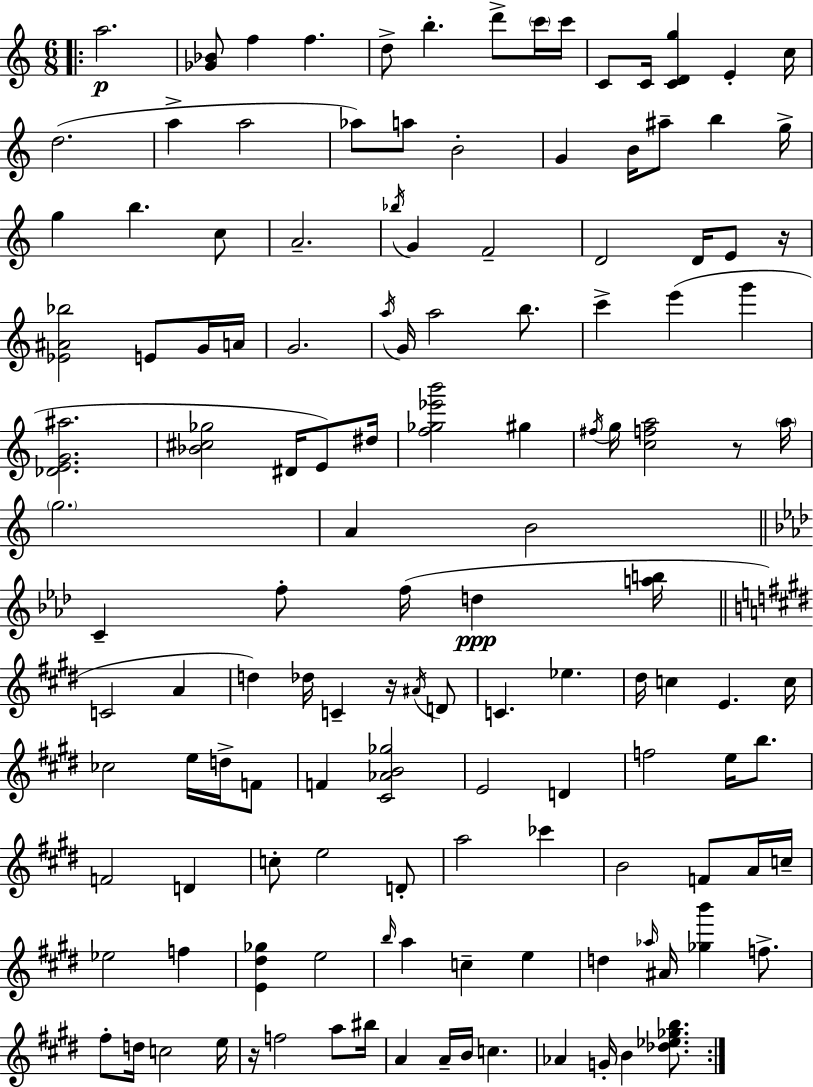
X:1
T:
M:6/8
L:1/8
K:C
|: !p!a6 | [_G_B] f2 f3 | !accent!d .b3 !accent!d' c'/2 c'/2 | C C/2 [CDg]2 .E2 c/2 |
(d6 | !accent!a2 a4 | _a) =a .B4 | G2 B/2 !tenuto!^a b2 !accent!g/2 |
g2 b3 c | !tenuto!A6 | {/_b/2} G2 !tenuto!F4 | D4 D/2 E z/2 |
[_E^A_b]4 =E G/2 =A/2 | G6 | {/a/2} G/2 a4 b3/2 | !accent!c'2 (e'2 g'2 |
[_DEG^a]6 | [_B^c_g]4 ^D/2 E) ^d/2 | [f_g_e'b']4 ^g2 | {/^f/2} g/2 [c=fa]4 z a/2 |
g6 | A2 B4 ||
K:Ab
!tenuto!C2 .f (f/2 !ppp!=d2 [=a=b]/2 ||
K:E
=C4 A2 | =d2) _d/2 !tenuto!=C2 z/2 {/^A/2} =D | =C3 _e3 | d/2 =c2 E3 =c/2 |
_c4 e/2 !accent!=d/2 =F | =F2 [C_AB_g]4 | E4 =D2 | =f4 e/2 b3/2 |
=F4 =D2 | .=c e4 .=D | a4 _c'2 | B4 =F A/2 !tenuto!=c/2 |
_e4 =f2 | [Ed_g]2 e4 | {b/2} a2 !tenuto!=c2 e2 | =d2 {_a/2} ^A/2 [_gb']2 !accent!=f3/2 |
.f =d/2 =c4 e/2 | z/2 =f4 a ^b/2 | A2 !tenuto!A/2 B/2 =c3 | _A2 .=G/2 B2 [_d_e_gb]3/2 :|